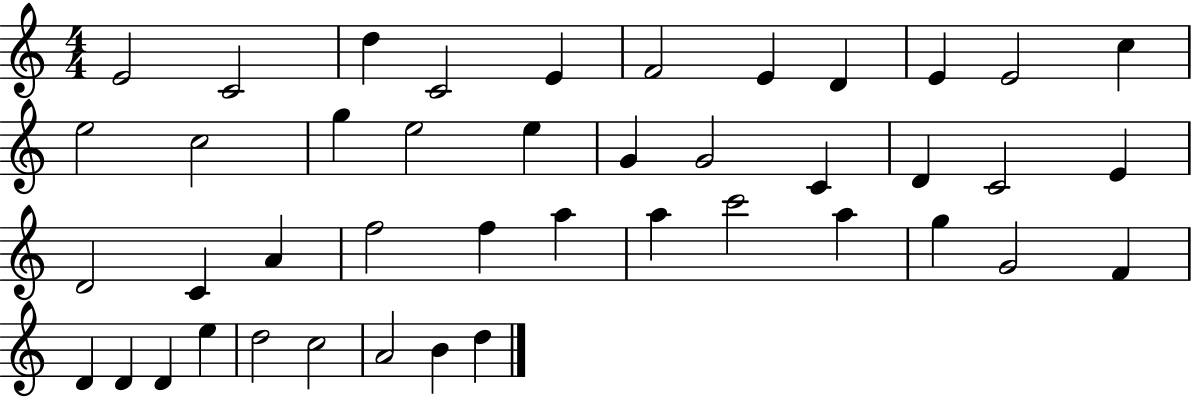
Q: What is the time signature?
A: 4/4